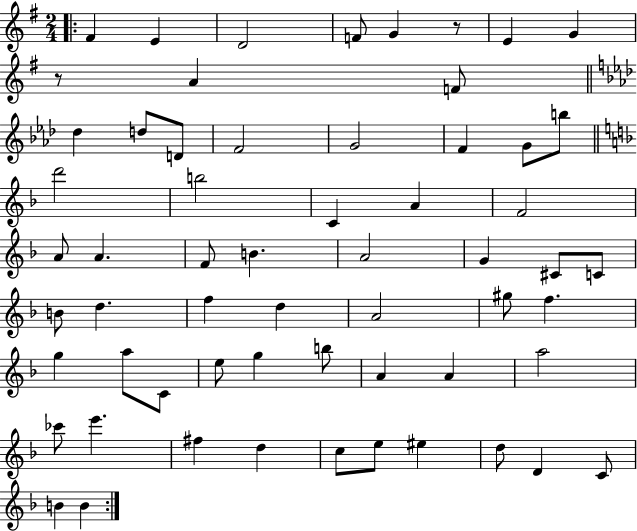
{
  \clef treble
  \numericTimeSignature
  \time 2/4
  \key g \major
  \repeat volta 2 { \bar ".|:" fis'4 e'4 | d'2 | f'8 g'4 r8 | e'4 g'4 | \break r8 a'4 f'8 | \bar "||" \break \key f \minor des''4 d''8 d'8 | f'2 | g'2 | f'4 g'8 b''8 | \break \bar "||" \break \key f \major d'''2 | b''2 | c'4 a'4 | f'2 | \break a'8 a'4. | f'8 b'4. | a'2 | g'4 cis'8 c'8 | \break b'8 d''4. | f''4 d''4 | a'2 | gis''8 f''4. | \break g''4 a''8 c'8 | e''8 g''4 b''8 | a'4 a'4 | a''2 | \break ces'''8 e'''4. | fis''4 d''4 | c''8 e''8 eis''4 | d''8 d'4 c'8 | \break b'4 b'4 | }
}